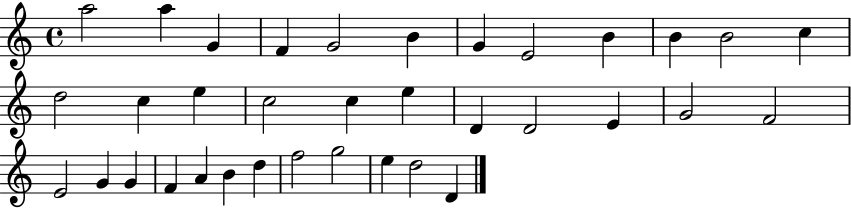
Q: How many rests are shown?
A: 0